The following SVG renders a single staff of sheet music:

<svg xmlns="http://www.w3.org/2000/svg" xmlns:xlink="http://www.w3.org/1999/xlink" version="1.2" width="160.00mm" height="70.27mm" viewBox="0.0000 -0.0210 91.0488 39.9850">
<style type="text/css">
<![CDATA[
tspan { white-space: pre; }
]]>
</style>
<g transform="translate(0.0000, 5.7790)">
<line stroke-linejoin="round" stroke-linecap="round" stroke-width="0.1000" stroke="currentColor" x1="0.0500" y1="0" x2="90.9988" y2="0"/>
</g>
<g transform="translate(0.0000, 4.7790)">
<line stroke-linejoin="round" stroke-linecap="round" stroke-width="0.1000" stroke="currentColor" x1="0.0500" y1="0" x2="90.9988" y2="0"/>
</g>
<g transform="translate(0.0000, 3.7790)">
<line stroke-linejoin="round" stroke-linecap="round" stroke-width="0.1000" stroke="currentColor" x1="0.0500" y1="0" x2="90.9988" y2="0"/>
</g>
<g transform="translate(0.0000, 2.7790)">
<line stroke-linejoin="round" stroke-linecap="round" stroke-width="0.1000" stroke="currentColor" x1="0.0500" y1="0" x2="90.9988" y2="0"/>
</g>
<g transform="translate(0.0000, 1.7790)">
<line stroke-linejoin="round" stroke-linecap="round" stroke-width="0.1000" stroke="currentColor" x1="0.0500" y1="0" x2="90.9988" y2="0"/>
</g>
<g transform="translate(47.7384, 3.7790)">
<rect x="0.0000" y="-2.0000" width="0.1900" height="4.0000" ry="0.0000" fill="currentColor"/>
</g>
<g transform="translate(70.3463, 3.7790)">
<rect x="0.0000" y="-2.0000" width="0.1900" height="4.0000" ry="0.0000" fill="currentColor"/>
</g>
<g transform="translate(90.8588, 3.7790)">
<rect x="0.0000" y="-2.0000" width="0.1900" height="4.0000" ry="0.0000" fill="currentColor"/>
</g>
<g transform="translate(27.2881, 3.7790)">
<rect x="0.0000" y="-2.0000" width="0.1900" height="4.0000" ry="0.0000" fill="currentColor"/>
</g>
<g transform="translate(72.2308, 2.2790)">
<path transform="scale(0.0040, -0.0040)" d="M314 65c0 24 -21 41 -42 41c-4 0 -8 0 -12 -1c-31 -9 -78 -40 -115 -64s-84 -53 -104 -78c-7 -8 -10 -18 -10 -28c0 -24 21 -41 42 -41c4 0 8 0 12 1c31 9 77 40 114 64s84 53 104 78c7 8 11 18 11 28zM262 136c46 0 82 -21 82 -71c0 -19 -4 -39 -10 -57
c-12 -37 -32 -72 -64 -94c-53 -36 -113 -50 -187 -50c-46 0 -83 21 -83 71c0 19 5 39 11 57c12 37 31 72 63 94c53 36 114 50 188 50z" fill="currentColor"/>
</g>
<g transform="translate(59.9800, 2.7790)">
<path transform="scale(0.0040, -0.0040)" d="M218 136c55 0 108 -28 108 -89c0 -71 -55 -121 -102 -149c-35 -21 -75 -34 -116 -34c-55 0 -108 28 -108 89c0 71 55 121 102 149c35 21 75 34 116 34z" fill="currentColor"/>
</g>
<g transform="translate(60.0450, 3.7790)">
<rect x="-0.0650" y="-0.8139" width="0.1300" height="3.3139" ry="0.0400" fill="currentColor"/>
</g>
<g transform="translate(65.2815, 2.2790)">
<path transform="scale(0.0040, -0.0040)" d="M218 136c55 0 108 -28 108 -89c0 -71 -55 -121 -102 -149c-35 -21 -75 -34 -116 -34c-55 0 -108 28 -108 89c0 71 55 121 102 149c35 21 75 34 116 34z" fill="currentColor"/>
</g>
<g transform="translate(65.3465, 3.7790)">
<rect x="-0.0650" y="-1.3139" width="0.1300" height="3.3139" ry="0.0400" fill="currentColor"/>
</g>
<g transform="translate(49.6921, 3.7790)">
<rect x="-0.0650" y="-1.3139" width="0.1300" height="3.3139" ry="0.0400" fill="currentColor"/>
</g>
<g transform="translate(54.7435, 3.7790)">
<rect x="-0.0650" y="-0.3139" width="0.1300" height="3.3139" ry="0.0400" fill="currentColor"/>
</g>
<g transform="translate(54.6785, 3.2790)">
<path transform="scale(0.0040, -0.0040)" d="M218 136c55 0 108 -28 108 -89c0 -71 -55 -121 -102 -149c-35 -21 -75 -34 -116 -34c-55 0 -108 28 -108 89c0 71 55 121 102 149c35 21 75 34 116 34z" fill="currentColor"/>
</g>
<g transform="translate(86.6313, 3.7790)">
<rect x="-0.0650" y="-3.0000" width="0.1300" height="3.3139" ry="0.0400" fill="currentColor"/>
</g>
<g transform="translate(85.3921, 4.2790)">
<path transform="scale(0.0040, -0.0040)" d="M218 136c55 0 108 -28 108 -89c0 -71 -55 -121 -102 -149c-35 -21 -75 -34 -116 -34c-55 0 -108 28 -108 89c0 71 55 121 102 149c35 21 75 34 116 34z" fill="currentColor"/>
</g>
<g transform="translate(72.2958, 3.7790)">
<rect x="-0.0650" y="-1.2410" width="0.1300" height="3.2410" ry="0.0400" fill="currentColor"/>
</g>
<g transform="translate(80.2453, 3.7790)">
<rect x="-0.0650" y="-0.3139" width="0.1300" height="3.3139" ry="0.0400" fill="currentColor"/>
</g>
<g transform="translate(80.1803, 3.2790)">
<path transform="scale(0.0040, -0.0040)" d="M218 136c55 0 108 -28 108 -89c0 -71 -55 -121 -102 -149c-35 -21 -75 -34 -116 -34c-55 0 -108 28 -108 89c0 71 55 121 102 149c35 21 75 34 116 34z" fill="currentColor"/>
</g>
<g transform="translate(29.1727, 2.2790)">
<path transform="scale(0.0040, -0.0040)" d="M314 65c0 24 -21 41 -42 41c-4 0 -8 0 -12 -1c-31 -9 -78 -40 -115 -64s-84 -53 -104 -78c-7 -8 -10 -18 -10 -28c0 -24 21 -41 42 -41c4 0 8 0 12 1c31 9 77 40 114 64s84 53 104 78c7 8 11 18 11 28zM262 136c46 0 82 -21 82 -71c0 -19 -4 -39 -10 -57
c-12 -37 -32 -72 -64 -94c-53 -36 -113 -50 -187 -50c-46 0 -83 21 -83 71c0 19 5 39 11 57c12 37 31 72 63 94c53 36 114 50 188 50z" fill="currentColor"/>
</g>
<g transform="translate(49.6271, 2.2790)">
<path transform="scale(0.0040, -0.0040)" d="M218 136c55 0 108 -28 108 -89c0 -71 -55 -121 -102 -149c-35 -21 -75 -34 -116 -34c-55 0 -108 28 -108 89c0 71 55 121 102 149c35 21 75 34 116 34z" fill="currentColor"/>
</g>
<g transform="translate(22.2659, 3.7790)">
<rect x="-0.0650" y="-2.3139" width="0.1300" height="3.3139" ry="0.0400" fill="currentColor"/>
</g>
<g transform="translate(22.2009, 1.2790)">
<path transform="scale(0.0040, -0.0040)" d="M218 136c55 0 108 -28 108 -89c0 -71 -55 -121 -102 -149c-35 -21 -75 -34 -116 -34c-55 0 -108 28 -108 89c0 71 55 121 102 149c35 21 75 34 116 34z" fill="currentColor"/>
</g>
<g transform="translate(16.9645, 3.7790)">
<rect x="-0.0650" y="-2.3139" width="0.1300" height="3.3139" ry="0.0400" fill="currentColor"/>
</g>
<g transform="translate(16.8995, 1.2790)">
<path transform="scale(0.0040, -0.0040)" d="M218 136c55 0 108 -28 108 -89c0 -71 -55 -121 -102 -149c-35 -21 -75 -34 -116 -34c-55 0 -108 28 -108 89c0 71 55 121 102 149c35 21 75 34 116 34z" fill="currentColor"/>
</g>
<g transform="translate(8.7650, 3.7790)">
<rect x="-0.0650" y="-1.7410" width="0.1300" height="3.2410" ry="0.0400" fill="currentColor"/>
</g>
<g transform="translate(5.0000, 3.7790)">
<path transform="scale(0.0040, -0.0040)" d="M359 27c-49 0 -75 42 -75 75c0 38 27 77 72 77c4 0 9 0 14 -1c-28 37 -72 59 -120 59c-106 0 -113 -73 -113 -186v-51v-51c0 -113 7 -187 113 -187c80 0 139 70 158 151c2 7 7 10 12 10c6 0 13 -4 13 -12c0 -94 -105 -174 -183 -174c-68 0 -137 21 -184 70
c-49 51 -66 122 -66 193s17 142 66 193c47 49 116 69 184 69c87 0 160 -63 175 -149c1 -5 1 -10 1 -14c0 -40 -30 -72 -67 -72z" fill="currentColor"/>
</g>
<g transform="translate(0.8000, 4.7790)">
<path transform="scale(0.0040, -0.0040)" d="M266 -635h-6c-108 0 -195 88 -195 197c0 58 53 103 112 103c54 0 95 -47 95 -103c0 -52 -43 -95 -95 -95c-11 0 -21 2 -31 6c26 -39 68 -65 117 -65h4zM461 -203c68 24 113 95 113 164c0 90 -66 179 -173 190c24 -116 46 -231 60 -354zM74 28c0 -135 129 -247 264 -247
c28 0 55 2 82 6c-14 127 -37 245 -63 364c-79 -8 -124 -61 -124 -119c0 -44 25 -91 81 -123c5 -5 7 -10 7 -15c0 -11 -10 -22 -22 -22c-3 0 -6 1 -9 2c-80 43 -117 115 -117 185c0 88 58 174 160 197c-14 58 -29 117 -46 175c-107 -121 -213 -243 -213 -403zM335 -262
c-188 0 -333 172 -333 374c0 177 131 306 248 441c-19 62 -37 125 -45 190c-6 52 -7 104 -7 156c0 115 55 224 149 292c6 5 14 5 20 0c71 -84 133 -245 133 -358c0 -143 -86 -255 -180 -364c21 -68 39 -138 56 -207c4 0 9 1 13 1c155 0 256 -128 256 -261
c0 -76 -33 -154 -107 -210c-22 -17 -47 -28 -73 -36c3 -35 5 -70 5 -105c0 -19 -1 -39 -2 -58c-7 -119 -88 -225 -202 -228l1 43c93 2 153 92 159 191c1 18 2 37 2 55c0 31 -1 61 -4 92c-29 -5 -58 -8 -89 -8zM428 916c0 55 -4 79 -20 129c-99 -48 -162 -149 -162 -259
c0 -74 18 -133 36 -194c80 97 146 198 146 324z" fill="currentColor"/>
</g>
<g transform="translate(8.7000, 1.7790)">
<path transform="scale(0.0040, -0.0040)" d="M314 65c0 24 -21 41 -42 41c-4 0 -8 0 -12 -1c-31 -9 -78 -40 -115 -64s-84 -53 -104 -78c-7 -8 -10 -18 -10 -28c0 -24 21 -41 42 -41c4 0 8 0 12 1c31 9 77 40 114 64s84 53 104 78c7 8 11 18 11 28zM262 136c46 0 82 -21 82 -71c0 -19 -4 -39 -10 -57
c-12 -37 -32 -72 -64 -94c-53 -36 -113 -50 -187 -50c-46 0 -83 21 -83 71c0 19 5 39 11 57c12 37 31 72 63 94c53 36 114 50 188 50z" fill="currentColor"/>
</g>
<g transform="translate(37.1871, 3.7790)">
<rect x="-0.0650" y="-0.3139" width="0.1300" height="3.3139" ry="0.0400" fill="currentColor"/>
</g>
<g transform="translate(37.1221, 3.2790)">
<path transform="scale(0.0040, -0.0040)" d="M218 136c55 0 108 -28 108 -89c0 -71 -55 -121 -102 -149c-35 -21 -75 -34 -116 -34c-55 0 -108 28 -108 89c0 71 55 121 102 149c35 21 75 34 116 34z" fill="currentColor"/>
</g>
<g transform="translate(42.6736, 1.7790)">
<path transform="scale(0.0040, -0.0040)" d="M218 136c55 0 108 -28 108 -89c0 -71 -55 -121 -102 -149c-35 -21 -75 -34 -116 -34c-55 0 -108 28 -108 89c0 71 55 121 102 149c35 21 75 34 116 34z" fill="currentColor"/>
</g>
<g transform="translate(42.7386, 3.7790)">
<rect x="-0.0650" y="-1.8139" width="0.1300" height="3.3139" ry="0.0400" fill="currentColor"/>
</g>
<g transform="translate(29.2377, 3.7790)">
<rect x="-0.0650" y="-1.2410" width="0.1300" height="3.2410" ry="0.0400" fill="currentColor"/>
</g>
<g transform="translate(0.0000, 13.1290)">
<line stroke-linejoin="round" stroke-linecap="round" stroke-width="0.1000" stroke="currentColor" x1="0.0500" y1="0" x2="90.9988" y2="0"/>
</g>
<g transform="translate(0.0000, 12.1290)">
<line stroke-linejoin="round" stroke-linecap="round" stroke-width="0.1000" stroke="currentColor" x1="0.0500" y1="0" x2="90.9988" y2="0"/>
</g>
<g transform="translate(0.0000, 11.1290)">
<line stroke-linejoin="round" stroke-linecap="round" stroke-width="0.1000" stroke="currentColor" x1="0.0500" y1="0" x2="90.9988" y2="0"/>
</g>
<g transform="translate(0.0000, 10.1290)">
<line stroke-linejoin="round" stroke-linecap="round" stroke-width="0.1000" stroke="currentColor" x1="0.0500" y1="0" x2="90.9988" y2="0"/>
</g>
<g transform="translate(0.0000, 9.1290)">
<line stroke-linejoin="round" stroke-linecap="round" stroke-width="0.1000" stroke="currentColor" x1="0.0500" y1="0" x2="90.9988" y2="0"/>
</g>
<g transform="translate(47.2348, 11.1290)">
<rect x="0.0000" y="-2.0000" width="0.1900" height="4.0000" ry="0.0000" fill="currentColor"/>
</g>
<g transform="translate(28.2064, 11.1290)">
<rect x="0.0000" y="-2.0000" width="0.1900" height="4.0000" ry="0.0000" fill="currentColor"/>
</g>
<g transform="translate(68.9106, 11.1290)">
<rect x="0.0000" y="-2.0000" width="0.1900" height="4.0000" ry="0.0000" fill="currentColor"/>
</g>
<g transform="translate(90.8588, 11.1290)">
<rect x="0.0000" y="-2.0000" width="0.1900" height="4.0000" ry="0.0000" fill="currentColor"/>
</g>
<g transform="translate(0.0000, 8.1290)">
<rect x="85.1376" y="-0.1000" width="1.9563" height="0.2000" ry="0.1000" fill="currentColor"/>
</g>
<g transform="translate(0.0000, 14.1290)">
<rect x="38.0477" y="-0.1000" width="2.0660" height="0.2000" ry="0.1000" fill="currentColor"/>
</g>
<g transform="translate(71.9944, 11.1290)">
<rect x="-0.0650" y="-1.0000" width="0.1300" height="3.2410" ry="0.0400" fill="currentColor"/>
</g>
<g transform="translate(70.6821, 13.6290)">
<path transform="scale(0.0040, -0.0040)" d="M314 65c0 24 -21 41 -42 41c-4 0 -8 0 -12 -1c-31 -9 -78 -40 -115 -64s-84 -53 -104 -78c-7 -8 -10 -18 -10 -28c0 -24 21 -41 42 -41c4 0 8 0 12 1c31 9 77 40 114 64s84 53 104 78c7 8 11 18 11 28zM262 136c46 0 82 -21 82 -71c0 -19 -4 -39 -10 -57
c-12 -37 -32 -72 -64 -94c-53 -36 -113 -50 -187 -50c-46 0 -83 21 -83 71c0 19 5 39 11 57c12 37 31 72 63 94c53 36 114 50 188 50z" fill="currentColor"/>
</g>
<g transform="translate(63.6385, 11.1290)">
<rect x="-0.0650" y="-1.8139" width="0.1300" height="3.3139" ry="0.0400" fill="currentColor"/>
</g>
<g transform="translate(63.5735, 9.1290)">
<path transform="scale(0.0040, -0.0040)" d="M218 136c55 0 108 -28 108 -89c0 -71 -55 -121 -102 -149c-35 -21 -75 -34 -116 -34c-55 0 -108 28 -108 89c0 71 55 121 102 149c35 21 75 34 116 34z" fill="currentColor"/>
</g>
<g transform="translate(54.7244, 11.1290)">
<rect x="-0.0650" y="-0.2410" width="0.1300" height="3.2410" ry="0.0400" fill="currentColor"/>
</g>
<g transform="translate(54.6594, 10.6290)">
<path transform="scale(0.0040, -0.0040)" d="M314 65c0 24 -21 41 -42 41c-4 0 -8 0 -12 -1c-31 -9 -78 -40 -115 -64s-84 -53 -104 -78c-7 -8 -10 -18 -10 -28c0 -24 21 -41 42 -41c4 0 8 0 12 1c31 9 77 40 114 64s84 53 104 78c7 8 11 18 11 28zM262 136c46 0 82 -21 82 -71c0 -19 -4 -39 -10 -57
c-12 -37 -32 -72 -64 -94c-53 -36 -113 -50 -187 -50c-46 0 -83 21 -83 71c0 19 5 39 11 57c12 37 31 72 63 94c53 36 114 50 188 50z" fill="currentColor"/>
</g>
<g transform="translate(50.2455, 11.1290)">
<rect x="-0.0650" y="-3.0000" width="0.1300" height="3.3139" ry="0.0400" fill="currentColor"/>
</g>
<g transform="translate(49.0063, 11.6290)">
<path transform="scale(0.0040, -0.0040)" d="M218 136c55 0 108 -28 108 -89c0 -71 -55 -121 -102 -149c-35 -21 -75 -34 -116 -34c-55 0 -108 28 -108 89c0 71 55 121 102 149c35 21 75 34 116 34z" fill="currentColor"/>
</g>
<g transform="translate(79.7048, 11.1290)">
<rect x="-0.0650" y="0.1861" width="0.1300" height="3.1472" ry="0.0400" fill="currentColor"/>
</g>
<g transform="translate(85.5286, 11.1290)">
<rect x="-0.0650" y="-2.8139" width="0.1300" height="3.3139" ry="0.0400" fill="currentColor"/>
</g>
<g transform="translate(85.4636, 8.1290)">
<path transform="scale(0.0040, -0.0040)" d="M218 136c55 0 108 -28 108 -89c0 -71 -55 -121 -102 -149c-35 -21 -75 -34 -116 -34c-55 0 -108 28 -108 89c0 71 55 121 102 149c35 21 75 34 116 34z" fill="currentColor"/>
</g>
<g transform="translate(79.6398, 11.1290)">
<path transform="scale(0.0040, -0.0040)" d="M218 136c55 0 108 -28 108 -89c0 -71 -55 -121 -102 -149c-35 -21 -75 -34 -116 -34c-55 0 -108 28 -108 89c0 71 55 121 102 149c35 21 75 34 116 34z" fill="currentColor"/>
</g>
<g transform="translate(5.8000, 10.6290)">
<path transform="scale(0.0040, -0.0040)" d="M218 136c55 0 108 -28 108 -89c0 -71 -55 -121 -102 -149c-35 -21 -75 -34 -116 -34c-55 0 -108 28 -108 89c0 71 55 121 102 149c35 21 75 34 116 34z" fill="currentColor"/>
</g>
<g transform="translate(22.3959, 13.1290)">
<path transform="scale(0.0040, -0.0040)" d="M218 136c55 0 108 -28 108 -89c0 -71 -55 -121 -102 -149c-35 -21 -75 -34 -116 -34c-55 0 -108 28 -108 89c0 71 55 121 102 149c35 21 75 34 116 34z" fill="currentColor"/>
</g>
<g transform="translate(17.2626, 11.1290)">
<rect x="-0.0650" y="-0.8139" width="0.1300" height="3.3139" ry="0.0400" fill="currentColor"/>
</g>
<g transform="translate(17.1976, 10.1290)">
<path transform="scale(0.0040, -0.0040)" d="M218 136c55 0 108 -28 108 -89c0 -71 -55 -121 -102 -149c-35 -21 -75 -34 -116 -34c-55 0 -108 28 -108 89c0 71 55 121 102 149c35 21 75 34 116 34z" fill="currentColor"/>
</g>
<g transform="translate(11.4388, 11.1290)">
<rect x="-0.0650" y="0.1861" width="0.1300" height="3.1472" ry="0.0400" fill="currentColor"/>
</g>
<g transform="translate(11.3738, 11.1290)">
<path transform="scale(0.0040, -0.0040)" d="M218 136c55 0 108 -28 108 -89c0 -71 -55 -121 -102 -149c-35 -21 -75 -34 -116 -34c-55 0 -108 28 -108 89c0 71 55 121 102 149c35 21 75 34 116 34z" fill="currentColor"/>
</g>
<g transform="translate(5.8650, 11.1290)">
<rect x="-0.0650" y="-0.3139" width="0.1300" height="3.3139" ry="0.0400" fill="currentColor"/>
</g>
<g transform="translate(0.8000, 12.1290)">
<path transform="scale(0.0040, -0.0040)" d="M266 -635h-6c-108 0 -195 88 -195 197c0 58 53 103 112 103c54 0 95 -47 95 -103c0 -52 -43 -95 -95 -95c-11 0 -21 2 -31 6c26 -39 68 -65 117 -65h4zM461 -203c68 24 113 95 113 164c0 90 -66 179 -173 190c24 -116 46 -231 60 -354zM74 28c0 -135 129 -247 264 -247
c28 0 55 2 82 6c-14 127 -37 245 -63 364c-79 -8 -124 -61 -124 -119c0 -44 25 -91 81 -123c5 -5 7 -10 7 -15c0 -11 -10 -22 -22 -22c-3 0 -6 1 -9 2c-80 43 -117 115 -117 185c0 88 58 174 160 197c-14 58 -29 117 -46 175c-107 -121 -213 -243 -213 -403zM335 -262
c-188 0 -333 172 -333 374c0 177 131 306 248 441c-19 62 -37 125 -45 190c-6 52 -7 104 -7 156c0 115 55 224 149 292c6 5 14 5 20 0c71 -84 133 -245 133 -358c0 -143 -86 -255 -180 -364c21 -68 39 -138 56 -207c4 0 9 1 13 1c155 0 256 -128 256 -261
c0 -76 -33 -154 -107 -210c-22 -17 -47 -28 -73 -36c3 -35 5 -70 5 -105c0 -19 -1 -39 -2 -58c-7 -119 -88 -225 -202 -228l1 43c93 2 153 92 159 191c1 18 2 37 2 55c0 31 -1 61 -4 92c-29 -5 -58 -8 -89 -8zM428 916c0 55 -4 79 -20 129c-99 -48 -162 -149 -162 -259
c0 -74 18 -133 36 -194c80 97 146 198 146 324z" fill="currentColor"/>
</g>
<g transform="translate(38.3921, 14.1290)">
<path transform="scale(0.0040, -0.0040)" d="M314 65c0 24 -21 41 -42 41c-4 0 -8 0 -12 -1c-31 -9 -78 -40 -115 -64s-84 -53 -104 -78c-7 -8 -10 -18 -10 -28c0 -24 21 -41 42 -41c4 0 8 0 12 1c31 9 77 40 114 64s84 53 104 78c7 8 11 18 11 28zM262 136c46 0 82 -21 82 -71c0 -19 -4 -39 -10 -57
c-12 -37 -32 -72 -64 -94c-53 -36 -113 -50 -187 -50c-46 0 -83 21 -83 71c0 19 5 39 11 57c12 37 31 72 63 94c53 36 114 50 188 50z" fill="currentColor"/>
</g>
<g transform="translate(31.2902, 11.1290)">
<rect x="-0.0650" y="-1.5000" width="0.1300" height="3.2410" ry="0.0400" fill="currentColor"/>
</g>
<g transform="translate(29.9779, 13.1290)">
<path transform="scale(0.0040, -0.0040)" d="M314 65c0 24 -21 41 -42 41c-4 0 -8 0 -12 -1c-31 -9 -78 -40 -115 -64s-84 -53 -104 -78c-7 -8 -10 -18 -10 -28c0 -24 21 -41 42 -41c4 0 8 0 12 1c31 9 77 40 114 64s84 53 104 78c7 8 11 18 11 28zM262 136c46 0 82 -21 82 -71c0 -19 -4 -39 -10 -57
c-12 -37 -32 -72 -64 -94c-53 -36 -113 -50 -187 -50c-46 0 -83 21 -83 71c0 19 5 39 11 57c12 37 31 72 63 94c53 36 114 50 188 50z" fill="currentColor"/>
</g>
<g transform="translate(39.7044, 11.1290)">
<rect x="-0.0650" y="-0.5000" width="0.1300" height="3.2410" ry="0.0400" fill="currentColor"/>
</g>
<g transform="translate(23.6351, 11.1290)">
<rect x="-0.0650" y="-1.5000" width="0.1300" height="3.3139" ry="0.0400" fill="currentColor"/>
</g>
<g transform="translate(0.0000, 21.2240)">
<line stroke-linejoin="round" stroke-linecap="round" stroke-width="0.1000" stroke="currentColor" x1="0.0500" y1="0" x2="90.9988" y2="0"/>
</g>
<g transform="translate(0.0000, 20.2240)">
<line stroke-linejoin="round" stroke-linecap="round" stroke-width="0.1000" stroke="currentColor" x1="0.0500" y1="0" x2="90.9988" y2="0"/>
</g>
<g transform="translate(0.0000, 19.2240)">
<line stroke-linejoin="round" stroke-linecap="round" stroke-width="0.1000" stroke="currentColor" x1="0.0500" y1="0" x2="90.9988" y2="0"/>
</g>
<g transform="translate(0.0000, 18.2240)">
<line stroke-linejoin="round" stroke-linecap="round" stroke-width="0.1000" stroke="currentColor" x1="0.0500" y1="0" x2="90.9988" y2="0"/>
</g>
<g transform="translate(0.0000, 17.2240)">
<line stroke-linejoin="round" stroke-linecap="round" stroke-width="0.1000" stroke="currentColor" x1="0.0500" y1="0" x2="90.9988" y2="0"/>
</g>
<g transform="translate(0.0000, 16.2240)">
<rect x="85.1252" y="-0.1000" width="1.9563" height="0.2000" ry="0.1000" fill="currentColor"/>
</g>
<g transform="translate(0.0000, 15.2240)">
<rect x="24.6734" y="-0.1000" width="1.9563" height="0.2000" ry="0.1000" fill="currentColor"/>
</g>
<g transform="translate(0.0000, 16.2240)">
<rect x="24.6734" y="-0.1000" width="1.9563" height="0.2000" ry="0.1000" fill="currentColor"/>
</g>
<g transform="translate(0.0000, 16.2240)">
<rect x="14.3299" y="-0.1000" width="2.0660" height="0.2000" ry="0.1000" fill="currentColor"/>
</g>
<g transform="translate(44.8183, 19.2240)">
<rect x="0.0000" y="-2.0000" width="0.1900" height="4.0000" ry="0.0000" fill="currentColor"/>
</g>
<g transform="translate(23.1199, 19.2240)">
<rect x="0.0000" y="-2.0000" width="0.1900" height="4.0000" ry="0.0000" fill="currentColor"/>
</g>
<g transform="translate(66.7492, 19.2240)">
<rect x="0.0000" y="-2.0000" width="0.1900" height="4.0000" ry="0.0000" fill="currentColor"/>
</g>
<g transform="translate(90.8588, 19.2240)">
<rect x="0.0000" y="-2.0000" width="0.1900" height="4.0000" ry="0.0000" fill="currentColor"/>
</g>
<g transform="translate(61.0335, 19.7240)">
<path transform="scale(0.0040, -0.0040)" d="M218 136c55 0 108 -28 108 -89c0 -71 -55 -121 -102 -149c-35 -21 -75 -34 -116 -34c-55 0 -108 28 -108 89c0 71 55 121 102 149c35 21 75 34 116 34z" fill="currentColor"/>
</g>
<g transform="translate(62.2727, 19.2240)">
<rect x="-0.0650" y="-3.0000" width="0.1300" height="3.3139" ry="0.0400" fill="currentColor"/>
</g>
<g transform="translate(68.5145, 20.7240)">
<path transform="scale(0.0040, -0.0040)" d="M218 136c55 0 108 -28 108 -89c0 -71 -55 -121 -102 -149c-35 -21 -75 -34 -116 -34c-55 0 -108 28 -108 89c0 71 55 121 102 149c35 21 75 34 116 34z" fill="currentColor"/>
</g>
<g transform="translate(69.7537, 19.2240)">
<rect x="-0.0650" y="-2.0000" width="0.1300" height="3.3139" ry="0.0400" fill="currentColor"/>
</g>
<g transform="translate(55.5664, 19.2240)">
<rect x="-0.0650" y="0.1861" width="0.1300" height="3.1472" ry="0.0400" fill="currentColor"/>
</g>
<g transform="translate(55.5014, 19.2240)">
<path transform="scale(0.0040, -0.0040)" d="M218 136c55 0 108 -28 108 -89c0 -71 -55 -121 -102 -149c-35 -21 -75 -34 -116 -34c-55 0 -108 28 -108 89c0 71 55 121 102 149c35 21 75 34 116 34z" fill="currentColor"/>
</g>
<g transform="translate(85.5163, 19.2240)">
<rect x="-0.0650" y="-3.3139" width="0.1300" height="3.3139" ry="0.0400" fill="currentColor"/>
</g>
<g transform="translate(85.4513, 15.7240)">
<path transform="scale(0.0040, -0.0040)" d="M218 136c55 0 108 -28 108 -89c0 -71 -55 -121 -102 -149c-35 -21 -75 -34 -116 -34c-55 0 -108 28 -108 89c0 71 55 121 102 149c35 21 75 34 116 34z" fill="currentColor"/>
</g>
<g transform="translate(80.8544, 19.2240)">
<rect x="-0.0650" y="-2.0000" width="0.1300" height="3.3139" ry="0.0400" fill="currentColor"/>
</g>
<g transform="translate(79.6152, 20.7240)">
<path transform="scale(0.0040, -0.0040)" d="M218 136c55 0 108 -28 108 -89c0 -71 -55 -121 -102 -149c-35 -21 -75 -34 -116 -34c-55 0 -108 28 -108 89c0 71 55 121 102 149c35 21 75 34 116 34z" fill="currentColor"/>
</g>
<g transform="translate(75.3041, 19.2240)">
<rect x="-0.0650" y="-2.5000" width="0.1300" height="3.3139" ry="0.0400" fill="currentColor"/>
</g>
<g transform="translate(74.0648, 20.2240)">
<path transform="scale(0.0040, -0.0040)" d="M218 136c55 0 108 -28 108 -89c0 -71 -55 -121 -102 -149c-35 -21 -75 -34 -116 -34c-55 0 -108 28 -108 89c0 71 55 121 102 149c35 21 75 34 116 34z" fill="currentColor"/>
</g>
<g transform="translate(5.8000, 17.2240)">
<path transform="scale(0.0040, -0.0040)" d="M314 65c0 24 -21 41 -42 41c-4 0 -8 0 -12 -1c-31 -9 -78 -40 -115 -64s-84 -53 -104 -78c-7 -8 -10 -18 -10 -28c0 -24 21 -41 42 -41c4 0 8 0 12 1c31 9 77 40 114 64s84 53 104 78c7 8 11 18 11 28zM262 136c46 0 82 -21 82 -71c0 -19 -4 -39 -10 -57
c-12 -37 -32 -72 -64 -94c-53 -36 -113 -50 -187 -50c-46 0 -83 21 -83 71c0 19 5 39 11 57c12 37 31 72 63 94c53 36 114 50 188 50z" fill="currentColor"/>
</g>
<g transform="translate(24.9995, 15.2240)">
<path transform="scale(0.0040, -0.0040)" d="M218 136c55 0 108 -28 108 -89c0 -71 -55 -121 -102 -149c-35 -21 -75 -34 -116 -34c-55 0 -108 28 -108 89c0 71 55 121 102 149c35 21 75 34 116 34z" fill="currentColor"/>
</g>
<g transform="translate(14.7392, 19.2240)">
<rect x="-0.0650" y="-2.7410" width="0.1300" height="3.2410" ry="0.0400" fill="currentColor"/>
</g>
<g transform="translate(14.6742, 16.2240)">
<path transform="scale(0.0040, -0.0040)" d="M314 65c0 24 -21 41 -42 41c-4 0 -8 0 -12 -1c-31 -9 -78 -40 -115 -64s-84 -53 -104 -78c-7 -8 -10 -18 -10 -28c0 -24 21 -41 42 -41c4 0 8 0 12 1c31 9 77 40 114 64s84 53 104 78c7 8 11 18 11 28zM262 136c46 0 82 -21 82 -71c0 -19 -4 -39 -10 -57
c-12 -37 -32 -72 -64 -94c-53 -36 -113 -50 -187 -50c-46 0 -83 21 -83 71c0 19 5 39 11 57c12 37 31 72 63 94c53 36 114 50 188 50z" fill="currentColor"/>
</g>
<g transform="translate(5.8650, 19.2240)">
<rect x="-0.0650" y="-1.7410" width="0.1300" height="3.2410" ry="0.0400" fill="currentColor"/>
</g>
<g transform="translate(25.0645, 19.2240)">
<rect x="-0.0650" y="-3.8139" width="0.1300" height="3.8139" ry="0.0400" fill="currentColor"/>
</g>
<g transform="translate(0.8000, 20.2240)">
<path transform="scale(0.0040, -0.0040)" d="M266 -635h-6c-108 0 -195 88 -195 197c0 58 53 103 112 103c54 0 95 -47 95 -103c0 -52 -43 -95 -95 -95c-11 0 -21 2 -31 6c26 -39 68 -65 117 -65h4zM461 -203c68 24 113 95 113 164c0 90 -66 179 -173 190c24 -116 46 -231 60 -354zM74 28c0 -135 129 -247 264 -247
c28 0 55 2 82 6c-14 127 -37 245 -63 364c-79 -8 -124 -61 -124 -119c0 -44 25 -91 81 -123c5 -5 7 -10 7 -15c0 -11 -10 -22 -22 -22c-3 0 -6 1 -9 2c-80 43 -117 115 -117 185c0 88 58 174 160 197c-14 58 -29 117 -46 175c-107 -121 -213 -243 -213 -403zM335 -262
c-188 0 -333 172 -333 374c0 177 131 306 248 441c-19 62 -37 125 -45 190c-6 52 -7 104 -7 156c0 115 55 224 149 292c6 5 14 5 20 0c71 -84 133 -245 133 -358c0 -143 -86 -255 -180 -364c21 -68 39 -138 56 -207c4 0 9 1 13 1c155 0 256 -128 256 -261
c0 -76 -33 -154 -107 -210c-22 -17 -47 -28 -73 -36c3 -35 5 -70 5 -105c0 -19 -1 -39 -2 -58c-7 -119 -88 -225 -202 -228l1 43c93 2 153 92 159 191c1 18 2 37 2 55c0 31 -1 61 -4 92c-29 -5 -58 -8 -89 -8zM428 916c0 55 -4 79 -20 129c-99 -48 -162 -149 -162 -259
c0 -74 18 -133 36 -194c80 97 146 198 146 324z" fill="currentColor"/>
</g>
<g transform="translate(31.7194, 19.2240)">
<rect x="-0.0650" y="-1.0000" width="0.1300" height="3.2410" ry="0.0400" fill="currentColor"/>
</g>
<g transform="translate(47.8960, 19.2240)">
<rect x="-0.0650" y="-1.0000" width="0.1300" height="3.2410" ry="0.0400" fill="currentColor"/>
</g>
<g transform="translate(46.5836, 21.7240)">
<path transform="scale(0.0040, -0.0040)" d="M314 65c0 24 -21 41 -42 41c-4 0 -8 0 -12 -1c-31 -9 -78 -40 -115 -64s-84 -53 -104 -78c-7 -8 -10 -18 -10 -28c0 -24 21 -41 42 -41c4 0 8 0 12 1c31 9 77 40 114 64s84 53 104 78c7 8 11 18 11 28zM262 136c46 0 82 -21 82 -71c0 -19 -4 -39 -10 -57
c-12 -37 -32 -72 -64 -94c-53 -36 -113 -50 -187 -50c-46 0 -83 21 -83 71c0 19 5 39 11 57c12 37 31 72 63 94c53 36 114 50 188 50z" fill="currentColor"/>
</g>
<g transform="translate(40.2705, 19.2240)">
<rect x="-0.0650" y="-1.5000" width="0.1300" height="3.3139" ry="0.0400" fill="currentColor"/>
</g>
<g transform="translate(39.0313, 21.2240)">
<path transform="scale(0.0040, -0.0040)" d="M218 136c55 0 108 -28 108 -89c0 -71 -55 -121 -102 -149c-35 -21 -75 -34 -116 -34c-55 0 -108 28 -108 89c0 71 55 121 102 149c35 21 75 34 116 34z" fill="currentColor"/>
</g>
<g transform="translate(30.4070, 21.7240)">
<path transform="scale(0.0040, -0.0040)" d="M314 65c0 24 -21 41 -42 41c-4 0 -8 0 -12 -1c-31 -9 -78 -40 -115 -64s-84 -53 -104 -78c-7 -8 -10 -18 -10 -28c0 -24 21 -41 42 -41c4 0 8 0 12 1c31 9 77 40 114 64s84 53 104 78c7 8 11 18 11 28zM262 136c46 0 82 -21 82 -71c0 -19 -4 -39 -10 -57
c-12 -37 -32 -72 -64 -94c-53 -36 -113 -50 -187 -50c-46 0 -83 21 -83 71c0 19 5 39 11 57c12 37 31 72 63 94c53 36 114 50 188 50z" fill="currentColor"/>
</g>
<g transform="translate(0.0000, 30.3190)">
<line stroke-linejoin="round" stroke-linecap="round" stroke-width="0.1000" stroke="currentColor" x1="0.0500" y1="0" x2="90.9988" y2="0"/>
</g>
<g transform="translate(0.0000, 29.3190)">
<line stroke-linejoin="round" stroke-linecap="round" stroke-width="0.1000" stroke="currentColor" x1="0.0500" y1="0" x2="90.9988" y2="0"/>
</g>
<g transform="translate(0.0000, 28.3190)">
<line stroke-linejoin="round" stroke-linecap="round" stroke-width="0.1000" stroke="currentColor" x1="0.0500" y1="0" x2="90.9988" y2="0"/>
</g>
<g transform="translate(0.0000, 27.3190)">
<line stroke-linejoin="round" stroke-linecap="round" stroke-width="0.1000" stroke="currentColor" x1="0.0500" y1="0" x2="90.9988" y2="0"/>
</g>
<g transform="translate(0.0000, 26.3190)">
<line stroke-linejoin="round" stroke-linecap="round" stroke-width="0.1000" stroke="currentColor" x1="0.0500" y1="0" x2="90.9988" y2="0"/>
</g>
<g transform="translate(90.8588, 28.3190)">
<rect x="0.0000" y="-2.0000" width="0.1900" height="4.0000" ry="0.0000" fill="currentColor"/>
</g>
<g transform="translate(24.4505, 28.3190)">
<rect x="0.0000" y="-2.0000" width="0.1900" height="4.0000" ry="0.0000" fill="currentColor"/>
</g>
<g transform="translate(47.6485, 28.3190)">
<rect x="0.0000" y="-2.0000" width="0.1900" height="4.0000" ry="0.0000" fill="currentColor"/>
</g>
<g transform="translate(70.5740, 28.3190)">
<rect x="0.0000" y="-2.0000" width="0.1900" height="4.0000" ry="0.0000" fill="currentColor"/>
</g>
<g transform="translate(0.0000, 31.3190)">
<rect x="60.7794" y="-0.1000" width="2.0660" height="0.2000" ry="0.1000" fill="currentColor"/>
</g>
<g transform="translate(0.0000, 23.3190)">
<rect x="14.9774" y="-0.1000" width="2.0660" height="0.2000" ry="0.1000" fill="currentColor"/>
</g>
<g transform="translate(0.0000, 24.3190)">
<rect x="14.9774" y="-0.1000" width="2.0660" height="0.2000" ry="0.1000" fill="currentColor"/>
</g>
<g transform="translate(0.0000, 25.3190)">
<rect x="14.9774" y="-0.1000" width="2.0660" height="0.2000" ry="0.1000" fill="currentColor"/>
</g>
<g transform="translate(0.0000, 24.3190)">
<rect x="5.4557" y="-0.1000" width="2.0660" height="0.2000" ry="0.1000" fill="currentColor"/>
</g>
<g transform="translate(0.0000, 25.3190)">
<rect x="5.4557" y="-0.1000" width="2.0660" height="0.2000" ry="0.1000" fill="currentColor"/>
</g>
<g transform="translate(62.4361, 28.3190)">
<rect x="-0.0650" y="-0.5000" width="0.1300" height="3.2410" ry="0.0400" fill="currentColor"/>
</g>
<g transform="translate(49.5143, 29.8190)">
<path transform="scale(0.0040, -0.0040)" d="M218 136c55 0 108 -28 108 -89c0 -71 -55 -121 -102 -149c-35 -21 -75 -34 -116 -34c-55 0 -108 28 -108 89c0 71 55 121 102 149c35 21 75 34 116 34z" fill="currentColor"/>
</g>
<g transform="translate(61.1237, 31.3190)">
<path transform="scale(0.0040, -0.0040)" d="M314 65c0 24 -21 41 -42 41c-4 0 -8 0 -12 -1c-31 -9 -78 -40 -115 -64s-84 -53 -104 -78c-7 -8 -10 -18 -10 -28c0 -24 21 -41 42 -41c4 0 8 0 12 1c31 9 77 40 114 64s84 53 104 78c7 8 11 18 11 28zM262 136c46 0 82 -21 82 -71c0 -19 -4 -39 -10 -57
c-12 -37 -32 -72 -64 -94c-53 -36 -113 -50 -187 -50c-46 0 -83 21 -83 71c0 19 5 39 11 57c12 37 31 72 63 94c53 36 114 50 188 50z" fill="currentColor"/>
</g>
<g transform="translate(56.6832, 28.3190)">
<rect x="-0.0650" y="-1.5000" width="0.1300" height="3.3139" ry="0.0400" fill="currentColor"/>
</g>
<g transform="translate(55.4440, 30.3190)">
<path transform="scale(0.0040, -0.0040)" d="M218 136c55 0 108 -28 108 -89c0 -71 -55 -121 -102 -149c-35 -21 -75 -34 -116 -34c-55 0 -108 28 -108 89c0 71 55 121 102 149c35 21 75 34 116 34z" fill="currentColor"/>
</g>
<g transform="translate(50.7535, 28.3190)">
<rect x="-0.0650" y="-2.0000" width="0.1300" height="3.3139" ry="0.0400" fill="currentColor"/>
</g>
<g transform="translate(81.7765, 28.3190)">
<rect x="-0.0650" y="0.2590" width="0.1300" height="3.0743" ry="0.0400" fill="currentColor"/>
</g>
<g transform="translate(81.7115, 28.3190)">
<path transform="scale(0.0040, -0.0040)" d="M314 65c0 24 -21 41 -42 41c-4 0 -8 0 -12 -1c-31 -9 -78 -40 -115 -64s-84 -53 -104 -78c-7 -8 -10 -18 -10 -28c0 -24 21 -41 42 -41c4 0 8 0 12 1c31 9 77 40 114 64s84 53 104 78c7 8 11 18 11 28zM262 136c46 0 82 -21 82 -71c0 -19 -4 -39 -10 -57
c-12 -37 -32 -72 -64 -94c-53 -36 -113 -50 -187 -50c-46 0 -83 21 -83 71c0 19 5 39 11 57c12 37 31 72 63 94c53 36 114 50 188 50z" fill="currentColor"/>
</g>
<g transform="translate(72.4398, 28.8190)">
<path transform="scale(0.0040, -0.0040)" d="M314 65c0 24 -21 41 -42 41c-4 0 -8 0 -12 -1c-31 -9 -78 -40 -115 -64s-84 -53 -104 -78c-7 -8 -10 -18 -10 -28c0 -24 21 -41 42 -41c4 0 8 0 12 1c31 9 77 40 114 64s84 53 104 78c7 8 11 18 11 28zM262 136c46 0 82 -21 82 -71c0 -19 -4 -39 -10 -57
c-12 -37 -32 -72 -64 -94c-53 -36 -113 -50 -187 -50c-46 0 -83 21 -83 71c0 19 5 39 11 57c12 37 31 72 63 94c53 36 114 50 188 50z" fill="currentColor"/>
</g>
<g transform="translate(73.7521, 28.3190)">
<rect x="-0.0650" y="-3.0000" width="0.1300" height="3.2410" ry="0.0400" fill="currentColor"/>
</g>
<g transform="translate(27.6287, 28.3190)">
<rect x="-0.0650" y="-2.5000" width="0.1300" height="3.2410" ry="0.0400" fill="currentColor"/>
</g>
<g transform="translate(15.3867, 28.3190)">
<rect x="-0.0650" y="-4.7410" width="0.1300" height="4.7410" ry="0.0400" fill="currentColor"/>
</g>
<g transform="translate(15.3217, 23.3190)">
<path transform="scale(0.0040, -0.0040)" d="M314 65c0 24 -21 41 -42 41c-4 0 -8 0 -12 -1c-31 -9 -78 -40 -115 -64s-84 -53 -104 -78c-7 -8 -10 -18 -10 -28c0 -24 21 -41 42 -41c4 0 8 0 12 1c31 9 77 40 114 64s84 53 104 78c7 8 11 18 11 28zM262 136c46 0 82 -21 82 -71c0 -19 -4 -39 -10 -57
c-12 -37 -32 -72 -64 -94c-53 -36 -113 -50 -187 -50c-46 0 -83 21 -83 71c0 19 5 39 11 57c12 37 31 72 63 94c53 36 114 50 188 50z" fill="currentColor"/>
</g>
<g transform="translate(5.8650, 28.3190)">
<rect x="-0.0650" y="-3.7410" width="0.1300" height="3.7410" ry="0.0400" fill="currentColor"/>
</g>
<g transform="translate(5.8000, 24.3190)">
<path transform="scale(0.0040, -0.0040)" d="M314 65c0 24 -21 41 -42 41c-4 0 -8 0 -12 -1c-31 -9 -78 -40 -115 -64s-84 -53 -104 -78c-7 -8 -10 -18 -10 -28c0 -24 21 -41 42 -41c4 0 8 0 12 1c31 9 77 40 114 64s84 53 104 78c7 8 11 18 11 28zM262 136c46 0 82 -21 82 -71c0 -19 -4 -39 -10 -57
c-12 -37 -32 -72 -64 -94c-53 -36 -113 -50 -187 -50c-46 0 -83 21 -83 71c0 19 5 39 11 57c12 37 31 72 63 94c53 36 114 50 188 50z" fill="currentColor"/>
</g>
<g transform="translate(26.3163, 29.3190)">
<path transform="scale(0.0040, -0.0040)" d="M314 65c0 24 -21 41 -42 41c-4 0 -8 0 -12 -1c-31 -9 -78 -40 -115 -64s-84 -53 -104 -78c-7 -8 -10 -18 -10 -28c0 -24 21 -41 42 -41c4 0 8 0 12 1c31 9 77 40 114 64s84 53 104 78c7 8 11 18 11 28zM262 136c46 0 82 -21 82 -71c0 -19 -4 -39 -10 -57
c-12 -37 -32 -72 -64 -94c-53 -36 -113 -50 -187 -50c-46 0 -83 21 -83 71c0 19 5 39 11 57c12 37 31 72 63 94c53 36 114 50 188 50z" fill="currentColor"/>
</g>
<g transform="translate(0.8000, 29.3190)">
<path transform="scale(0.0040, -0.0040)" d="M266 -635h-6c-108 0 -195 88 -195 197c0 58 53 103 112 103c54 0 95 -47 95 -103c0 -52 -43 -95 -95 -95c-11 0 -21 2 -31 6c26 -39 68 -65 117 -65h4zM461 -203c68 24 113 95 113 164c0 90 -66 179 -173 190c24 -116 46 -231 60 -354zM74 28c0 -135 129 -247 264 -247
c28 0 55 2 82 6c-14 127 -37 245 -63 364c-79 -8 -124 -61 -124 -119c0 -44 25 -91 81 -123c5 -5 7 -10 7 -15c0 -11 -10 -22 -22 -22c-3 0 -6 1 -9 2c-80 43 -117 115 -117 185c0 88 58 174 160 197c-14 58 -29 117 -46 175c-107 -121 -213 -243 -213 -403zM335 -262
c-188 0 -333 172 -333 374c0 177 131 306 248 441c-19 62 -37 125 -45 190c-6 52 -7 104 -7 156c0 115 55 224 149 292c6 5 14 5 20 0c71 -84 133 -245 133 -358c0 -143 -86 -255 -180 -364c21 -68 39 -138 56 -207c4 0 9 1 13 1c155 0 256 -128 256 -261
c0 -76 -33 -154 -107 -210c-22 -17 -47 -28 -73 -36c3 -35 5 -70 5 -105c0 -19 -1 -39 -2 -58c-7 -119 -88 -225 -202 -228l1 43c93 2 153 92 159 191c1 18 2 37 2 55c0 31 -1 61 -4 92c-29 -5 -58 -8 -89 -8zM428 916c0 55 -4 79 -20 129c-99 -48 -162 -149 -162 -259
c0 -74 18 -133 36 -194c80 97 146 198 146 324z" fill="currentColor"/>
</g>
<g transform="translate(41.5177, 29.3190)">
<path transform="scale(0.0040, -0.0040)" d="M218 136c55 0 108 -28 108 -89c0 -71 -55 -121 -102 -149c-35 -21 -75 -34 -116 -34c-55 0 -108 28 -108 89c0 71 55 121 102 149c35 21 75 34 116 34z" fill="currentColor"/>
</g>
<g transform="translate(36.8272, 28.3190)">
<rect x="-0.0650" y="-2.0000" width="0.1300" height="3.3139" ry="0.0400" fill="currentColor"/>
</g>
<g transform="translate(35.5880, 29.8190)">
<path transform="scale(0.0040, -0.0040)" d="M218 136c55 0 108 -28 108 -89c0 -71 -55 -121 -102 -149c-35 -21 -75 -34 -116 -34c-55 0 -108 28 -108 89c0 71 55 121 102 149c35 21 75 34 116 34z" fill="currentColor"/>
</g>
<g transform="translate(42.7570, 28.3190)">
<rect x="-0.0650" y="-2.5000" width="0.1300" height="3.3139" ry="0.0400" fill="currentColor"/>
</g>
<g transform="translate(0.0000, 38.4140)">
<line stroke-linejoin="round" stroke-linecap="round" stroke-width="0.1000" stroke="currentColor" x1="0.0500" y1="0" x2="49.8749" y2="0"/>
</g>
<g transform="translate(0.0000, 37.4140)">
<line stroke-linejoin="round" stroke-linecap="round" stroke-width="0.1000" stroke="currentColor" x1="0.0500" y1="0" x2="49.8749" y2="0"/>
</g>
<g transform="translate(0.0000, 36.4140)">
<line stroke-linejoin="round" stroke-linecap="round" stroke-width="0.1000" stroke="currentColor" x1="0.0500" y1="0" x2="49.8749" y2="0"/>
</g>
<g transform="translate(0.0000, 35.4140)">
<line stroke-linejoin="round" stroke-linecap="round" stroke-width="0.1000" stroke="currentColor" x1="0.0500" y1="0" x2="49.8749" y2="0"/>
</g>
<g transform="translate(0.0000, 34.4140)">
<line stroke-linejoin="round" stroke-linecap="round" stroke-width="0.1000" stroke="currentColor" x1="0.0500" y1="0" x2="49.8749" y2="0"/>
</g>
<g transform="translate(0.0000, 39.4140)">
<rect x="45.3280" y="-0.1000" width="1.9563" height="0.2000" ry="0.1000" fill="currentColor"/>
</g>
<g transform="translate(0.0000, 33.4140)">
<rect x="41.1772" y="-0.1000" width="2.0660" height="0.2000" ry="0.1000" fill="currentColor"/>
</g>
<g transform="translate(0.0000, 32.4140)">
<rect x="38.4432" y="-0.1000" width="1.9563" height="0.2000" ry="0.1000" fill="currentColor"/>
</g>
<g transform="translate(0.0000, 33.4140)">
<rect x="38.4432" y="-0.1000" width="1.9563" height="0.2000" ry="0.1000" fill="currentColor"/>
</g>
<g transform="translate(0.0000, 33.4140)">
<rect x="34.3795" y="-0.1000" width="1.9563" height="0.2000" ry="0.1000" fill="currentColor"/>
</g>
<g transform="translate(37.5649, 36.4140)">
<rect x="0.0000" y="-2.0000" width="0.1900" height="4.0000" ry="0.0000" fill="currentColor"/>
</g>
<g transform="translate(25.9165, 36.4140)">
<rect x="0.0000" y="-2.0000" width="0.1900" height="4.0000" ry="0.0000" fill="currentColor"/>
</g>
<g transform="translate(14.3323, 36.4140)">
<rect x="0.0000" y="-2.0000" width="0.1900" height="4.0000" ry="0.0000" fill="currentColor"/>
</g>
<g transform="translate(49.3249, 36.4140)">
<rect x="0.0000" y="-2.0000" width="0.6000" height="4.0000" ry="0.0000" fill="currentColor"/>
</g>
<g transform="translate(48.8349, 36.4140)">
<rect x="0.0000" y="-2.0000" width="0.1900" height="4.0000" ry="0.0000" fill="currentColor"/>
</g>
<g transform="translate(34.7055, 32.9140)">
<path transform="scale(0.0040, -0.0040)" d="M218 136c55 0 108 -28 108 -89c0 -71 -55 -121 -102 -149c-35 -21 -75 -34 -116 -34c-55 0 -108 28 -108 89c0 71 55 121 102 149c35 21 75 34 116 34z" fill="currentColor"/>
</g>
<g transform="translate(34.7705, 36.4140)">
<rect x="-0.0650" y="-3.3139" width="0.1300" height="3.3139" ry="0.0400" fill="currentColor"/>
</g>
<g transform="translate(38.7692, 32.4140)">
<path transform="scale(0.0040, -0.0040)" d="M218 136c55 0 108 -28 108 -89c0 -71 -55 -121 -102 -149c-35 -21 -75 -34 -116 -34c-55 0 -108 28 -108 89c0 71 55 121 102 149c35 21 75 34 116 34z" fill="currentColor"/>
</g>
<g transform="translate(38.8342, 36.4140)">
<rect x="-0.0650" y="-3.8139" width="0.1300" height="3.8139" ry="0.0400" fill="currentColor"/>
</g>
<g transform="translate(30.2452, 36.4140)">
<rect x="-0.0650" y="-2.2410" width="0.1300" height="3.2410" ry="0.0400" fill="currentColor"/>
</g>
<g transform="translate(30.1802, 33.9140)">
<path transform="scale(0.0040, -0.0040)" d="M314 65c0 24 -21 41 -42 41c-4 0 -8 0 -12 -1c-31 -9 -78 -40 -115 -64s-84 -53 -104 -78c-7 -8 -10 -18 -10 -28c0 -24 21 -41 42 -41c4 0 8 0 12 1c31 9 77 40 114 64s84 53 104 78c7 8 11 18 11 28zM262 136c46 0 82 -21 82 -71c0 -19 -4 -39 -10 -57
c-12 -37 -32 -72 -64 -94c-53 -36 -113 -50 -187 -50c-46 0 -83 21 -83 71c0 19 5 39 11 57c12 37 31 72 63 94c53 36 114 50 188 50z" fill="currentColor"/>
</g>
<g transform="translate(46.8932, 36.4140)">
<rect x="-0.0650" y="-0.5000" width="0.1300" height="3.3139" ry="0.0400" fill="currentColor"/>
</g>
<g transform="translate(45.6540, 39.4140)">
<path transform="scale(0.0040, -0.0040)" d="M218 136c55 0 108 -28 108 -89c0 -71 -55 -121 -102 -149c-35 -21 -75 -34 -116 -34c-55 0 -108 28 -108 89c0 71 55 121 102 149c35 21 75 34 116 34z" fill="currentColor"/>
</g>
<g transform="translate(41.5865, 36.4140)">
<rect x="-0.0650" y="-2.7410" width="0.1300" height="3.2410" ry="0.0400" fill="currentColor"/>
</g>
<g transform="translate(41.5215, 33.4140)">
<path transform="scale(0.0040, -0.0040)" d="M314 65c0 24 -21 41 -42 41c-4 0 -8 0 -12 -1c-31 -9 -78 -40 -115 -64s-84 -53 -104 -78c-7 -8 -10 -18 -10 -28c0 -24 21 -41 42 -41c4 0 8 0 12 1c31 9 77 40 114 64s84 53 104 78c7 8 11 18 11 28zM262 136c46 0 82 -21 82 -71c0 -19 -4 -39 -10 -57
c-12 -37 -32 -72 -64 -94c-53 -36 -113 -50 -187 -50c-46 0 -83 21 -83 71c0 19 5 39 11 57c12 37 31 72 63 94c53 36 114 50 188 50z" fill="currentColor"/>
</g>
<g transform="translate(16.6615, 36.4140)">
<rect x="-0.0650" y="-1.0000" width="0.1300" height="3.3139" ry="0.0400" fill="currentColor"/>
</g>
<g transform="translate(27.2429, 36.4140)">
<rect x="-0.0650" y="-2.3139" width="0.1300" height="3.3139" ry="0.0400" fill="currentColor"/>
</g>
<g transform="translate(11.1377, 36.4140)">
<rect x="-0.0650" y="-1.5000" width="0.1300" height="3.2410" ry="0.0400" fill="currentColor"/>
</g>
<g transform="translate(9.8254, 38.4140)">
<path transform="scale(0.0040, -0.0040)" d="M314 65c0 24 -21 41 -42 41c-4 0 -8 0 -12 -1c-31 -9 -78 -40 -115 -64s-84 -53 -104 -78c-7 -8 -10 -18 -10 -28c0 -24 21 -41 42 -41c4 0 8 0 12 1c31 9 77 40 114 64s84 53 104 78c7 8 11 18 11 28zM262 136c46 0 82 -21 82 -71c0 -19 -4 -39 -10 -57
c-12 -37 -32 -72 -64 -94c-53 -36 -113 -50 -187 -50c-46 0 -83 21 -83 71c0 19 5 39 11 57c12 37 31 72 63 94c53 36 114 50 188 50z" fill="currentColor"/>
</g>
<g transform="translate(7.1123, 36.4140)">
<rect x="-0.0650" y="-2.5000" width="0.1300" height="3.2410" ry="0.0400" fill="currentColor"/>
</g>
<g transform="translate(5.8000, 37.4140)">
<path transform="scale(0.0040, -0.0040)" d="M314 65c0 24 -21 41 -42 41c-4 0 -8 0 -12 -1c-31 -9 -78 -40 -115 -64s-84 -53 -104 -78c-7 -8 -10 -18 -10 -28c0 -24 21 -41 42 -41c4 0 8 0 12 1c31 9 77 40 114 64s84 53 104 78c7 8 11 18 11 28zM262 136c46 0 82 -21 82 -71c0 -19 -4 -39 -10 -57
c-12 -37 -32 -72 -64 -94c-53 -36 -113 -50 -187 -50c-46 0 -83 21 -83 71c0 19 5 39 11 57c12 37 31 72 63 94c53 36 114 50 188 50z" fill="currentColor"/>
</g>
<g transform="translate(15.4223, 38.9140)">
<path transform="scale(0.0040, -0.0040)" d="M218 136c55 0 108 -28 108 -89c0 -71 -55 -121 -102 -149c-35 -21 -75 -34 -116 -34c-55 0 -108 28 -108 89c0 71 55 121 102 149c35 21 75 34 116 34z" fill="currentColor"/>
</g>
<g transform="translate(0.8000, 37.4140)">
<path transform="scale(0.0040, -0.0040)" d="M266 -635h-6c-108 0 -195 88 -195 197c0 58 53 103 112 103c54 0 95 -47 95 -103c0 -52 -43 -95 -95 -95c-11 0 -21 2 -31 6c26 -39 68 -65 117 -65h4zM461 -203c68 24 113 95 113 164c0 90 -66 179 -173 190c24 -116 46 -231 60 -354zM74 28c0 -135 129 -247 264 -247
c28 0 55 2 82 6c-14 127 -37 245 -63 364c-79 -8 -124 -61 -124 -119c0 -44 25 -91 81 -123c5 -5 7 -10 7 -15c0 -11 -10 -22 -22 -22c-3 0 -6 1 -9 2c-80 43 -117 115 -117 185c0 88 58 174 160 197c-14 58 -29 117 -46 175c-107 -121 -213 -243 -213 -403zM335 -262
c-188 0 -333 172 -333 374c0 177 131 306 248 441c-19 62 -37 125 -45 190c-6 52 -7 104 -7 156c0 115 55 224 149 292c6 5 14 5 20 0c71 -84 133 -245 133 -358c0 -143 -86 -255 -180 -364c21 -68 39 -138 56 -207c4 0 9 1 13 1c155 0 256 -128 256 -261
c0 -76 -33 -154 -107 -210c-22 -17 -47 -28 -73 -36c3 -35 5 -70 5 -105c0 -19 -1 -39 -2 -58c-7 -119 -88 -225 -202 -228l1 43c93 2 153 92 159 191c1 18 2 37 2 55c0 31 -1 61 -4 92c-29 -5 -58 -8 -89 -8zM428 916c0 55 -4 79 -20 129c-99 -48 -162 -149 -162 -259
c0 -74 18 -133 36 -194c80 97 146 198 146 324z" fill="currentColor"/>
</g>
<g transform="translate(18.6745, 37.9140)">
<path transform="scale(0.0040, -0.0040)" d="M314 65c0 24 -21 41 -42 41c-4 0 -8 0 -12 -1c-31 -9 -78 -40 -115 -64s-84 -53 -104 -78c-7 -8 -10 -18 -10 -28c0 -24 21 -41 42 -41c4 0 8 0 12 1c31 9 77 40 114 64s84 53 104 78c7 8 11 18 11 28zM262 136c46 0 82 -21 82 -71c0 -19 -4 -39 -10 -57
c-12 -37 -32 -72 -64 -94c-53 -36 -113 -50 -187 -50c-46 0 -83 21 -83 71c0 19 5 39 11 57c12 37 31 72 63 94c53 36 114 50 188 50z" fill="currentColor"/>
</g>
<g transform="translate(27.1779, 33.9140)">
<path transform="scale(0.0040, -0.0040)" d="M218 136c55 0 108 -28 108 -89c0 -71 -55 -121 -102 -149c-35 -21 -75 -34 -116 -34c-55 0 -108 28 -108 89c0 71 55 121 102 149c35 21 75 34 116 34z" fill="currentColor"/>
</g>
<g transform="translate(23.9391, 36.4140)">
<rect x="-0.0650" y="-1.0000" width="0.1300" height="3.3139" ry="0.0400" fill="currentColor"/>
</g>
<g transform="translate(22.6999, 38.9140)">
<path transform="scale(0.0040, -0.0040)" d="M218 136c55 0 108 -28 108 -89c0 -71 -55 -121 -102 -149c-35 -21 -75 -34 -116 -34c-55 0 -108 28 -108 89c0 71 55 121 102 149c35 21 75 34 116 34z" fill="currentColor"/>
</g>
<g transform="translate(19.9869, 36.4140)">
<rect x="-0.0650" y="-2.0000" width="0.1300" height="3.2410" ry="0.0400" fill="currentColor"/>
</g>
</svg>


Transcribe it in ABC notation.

X:1
T:
M:C
L:1/8
K:C
f4 g2 g2 | e4 c2 f2 | e2 c2 d2 e2 | e4 c2 A2 |
c2 B2 d2 E2 | E4 C4 | A2 c4 f2 | D4 B2 a2 |
f4 a4 | c'2 D4 E2 | D4 B2 A2 | F2 G2 F2 b2 |
c'4 e'4 | G4 F2 G2 | F2 E2 C4 | A4 B4 |
G4 E4 | D2 F4 D2 | g2 g4 b2 | c'2 a4 C2 |]